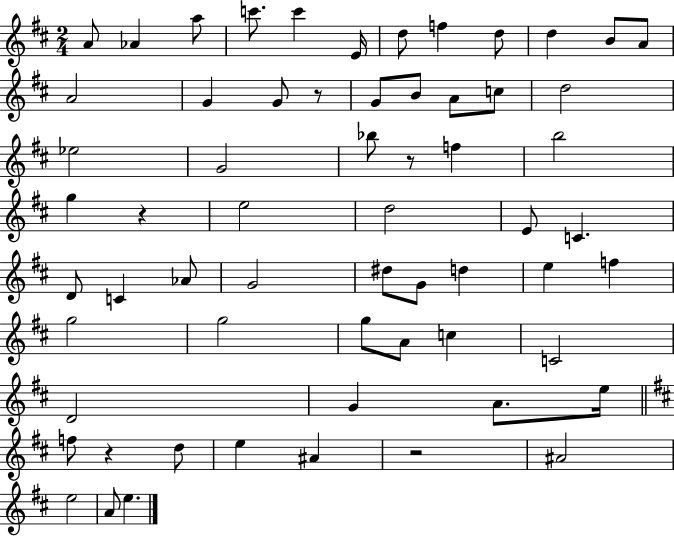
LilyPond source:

{
  \clef treble
  \numericTimeSignature
  \time 2/4
  \key d \major
  a'8 aes'4 a''8 | c'''8. c'''4 e'16 | d''8 f''4 d''8 | d''4 b'8 a'8 | \break a'2 | g'4 g'8 r8 | g'8 b'8 a'8 c''8 | d''2 | \break ees''2 | g'2 | bes''8 r8 f''4 | b''2 | \break g''4 r4 | e''2 | d''2 | e'8 c'4. | \break d'8 c'4 aes'8 | g'2 | dis''8 g'8 d''4 | e''4 f''4 | \break g''2 | g''2 | g''8 a'8 c''4 | c'2 | \break d'2 | g'4 a'8. e''16 | \bar "||" \break \key b \minor f''8 r4 d''8 | e''4 ais'4 | r2 | ais'2 | \break e''2 | a'8 e''4. | \bar "|."
}